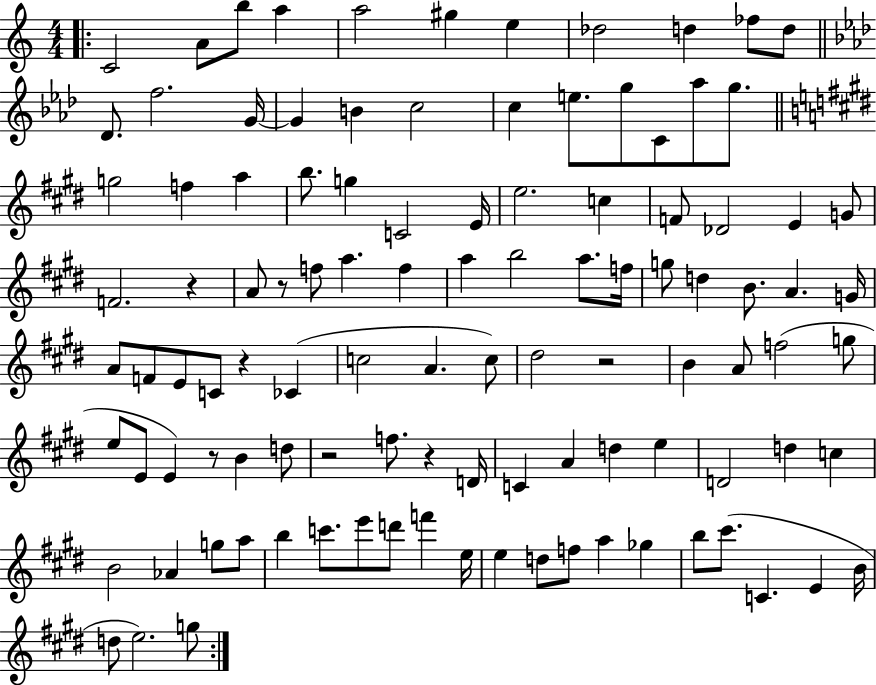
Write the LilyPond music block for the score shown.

{
  \clef treble
  \numericTimeSignature
  \time 4/4
  \key c \major
  \repeat volta 2 { \bar ".|:" c'2 a'8 b''8 a''4 | a''2 gis''4 e''4 | des''2 d''4 fes''8 d''8 | \bar "||" \break \key aes \major des'8. f''2. g'16~ | g'4 b'4 c''2 | c''4 e''8. g''8 c'8 aes''8 g''8. | \bar "||" \break \key e \major g''2 f''4 a''4 | b''8. g''4 c'2 e'16 | e''2. c''4 | f'8 des'2 e'4 g'8 | \break f'2. r4 | a'8 r8 f''8 a''4. f''4 | a''4 b''2 a''8. f''16 | g''8 d''4 b'8. a'4. g'16 | \break a'8 f'8 e'8 c'8 r4 ces'4( | c''2 a'4. c''8) | dis''2 r2 | b'4 a'8 f''2( g''8 | \break e''8 e'8 e'4) r8 b'4 d''8 | r2 f''8. r4 d'16 | c'4 a'4 d''4 e''4 | d'2 d''4 c''4 | \break b'2 aes'4 g''8 a''8 | b''4 c'''8. e'''8 d'''8 f'''4 e''16 | e''4 d''8 f''8 a''4 ges''4 | b''8 cis'''8.( c'4. e'4 b'16 | \break d''8 e''2.) g''8 | }
}